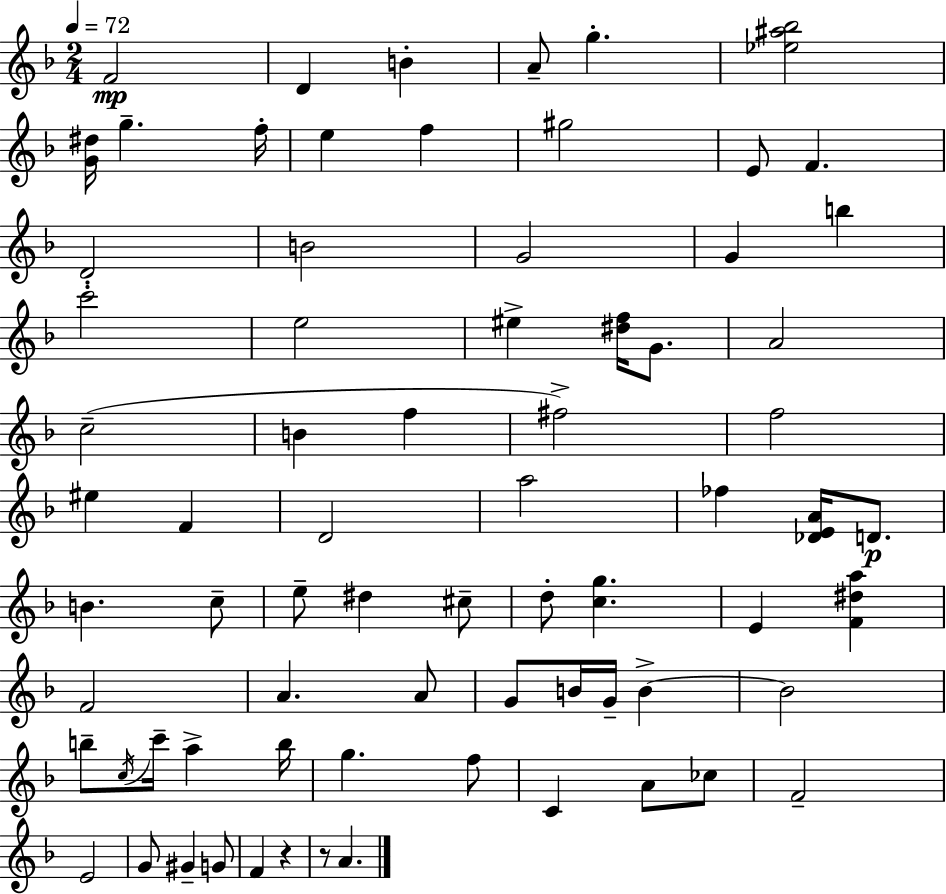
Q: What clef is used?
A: treble